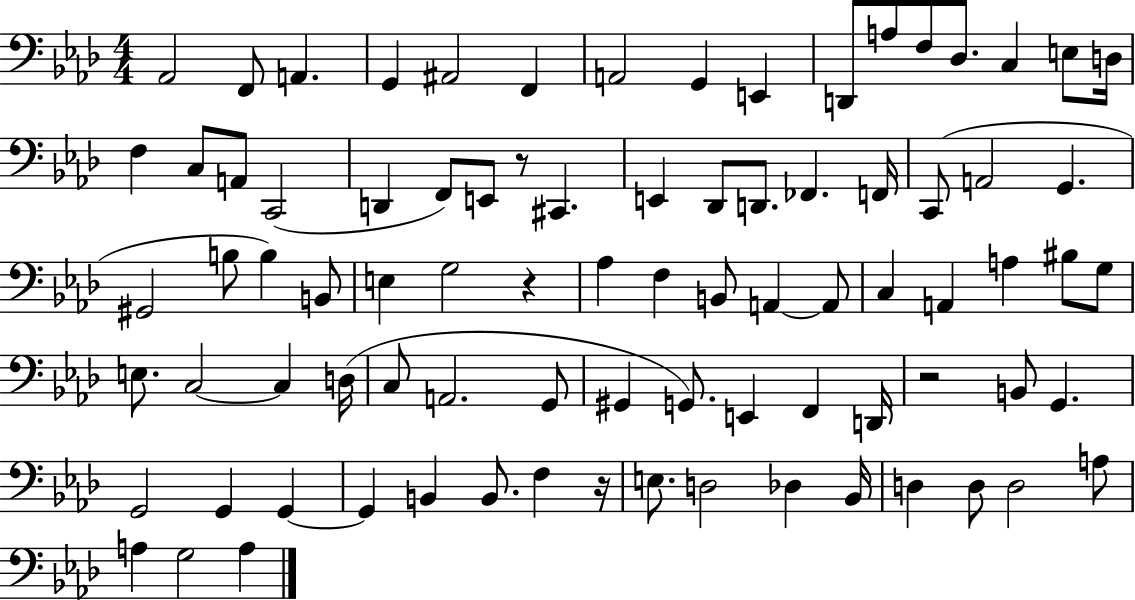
Ab2/h F2/e A2/q. G2/q A#2/h F2/q A2/h G2/q E2/q D2/e A3/e F3/e Db3/e. C3/q E3/e D3/s F3/q C3/e A2/e C2/h D2/q F2/e E2/e R/e C#2/q. E2/q Db2/e D2/e. Fb2/q. F2/s C2/e A2/h G2/q. G#2/h B3/e B3/q B2/e E3/q G3/h R/q Ab3/q F3/q B2/e A2/q A2/e C3/q A2/q A3/q B#3/e G3/e E3/e. C3/h C3/q D3/s C3/e A2/h. G2/e G#2/q G2/e. E2/q F2/q D2/s R/h B2/e G2/q. G2/h G2/q G2/q G2/q B2/q B2/e. F3/q R/s E3/e. D3/h Db3/q Bb2/s D3/q D3/e D3/h A3/e A3/q G3/h A3/q